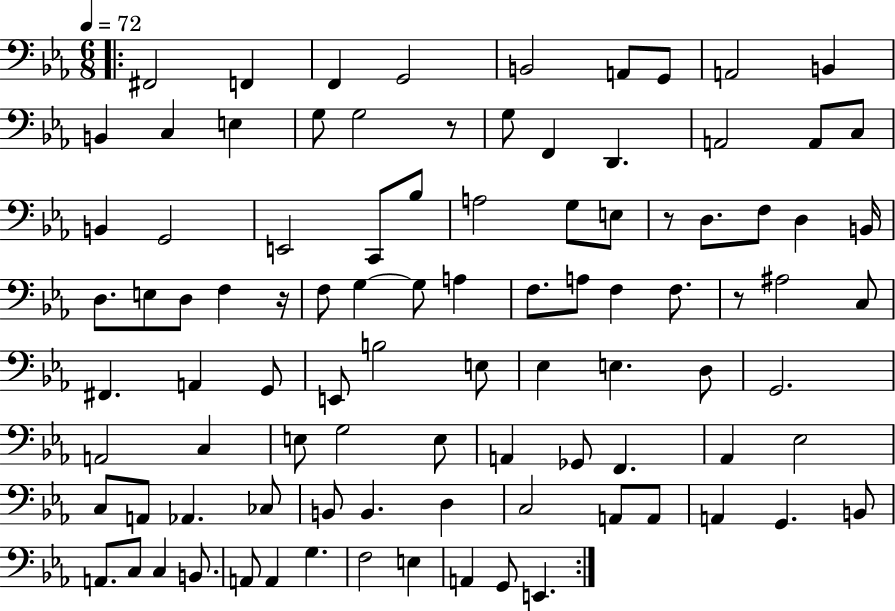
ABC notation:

X:1
T:
M:6/8
L:1/8
Q:1/4=72
K:Eb clef=bass
|: ^F,,4 =F,,2 | F,,2 G,,4 | =B,,4 =A,, G,, | =A,,4 =B,,2 |
=B,,2 C,2 =E,2 | G, G,4 z | G, F,,2 D,,3 | =A,,4 =A,, C, |
=B,,2 G,,4 | =E,,4 C,, B, | =A,4 G, =E, | z D,3/2 F, D,2 =B,,/2 |
D,3/2 =E, D, F,2 z/2 | F, G,2- G, =A,2 | F,3/2 =A, F,2 F,3/2 | z ^A,4 C, |
^F,,3 =A,,2 G,, | =E,, =B,4 =E, | E,2 =E,3 D, | G,,6 |
=A,,4 C,2 | =E, G,4 =E, | =A,,2 _G,, F,,3 | A,,2 E,4 |
C, =A,, _A,,3 _C, | =B,, =B,,3 D,2 | C,4 =A,, =A,, | =A,,2 G,,3 =B,, |
=A,,3/2 C, C,2 =B,,3/2 | =A,, =A,,2 G,3 | F,4 =E,2 | =A,,2 G,, =E,,3 :|